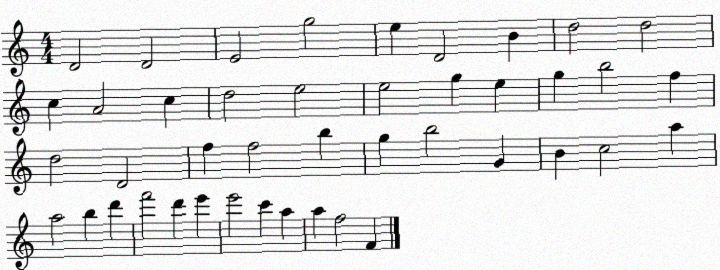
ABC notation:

X:1
T:
M:4/4
L:1/8
K:C
D4 D4 | E4 g4 | e2 D4 B2 | d4 d4 |
c2 A4 c2 | d4 e4 | e4 g2 e2 | g2 b4 f2 |
d4 D4 | f2 f4 b2 | g2 b4 G2 | B2 c4 a2 |
a4 b2 d'2 | f'4 d'2 e'2 | e'4 c'2 a2 | a2 f4 F2 |]